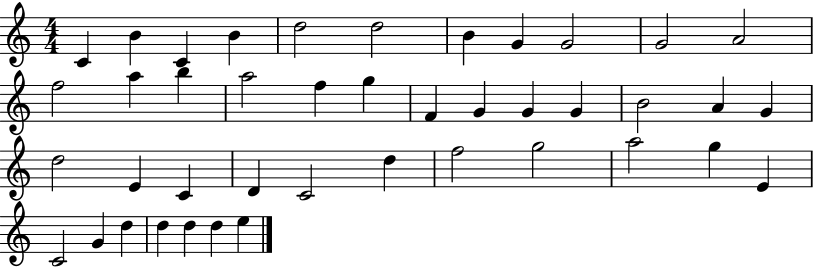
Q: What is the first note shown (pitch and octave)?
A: C4